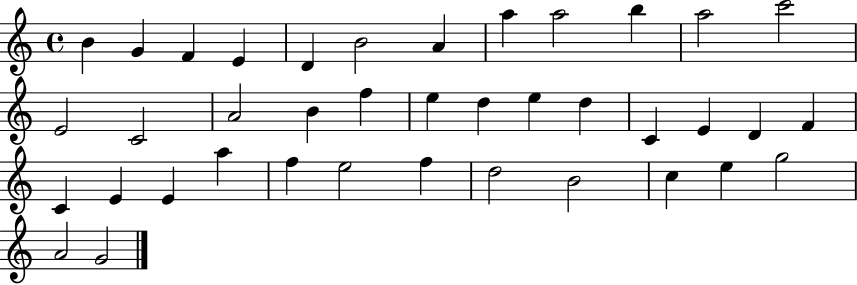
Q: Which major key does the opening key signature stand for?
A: C major